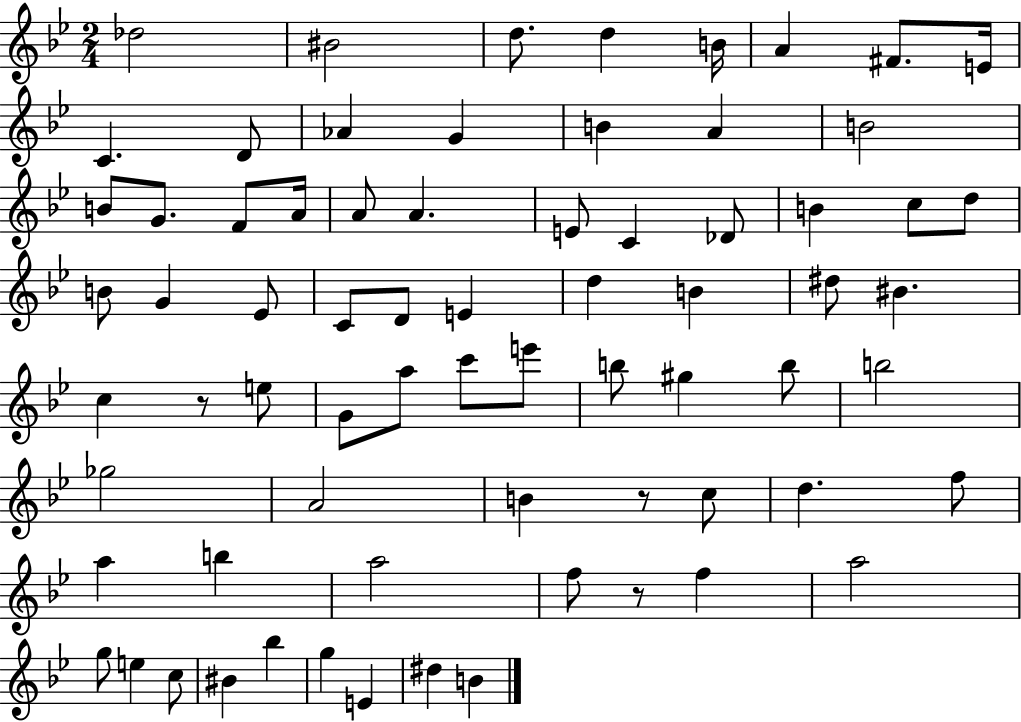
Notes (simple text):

Db5/h B#4/h D5/e. D5/q B4/s A4/q F#4/e. E4/s C4/q. D4/e Ab4/q G4/q B4/q A4/q B4/h B4/e G4/e. F4/e A4/s A4/e A4/q. E4/e C4/q Db4/e B4/q C5/e D5/e B4/e G4/q Eb4/e C4/e D4/e E4/q D5/q B4/q D#5/e B#4/q. C5/q R/e E5/e G4/e A5/e C6/e E6/e B5/e G#5/q B5/e B5/h Gb5/h A4/h B4/q R/e C5/e D5/q. F5/e A5/q B5/q A5/h F5/e R/e F5/q A5/h G5/e E5/q C5/e B#4/q Bb5/q G5/q E4/q D#5/q B4/q